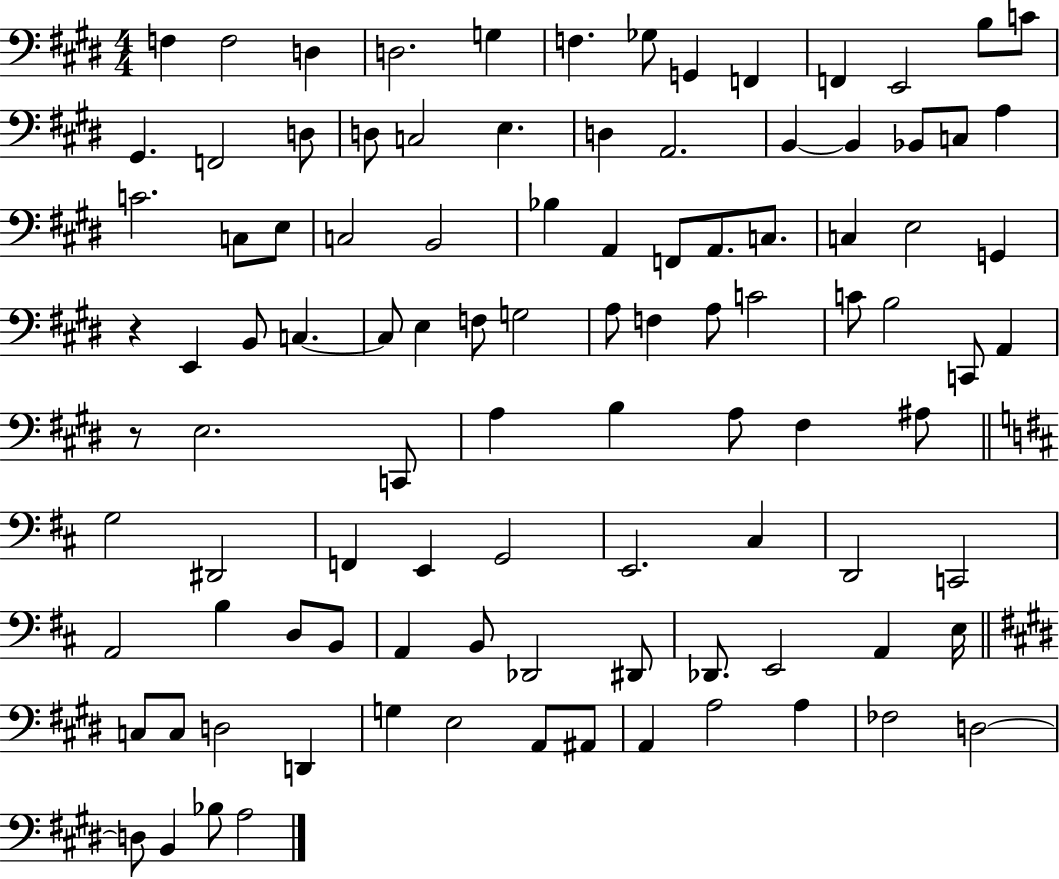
X:1
T:
M:4/4
L:1/8
K:E clef=bass
=F,2 =F,4 =D,2 | =D,6 =G,2 | =F,3 _G, =G,,2 =F,,2 | =F,,2 E,,4 B, =C |
G,,3 =F,,4 =D, | =D, =C,4 E,3 | =D,2 A,,6 | B,,2- B,,2 _B,, =C, A,2 |
=C6 =C, E, | =C,4 B,,4 | _B,2 A,,2 =F,, A,,3/2 =C,3/2 | =C,2 E,4 =G,,2 |
z2 E,,2 B,, =C,3- | =C, E,2 =F, =G,4 | A, =F,2 A, =C4 | =C B,4 =C,, A,,2 |
z E,6 =C,, | A,2 B,2 A, F,2 ^A, ||
K:D clef=bass
G,4 ^D,,4 | =F,,2 E,,2 G,,4 | E,,6 C,2 | D,,4 =C,,4 |
A,,4 B,2 D, B,, | A,,2 B,, _D,,4 ^D,, | _D,,3/2 E,,4 A,,2 E,/2 ||
K:E clef=bass
=C, =C, =D,4 =D,,2 | =G,2 E,4 A,, ^A,, | A,,2 A,4 A,2 | _F,4 =D,4- |
=D, B,,2 _B, A,4 |]